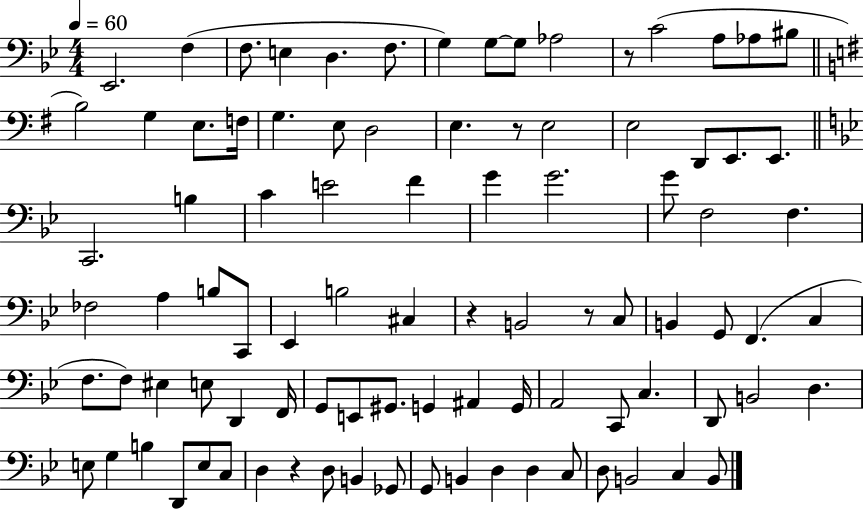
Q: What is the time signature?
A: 4/4